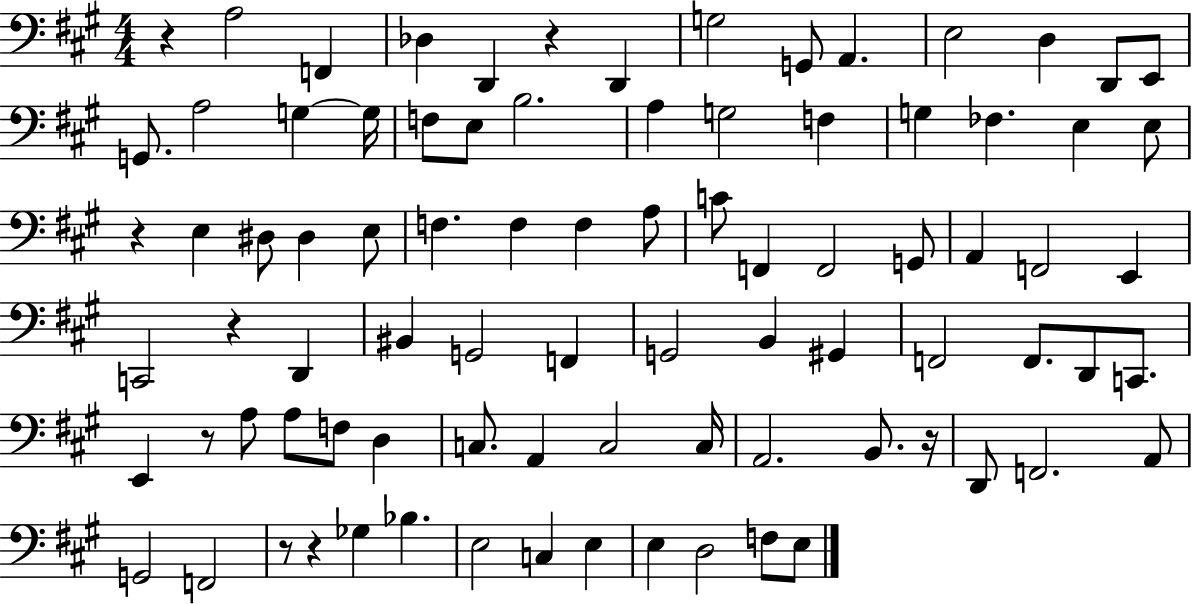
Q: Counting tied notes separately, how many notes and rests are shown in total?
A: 86